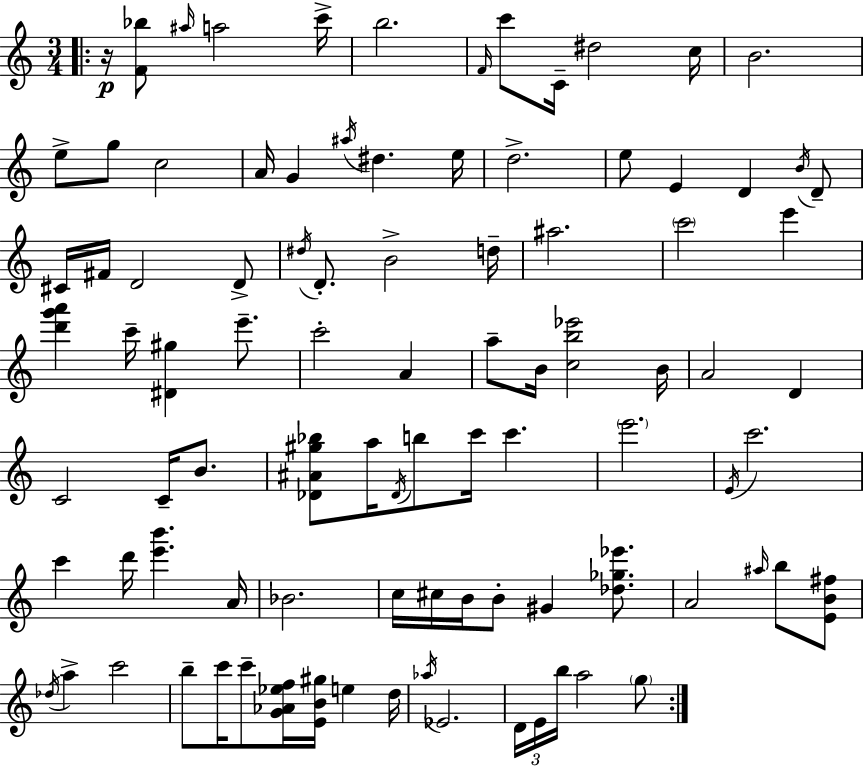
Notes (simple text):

R/s [F4,Bb5]/e {A#5/s} A5/h C6/s B5/h. {F4/s} C6/e C4/s D#5/h C5/s B4/h. E5/e G5/e C5/h A4/s G4/q {A#5/s} D#5/q. E5/s D5/h. E5/e E4/q D4/q {B4/s} D4/e C#4/s F#4/s D4/h D4/e {D#5/s} D4/e. B4/h D5/s A#5/h. C6/h E6/q [D6,G6,A6]/q C6/s [D#4,G#5]/q E6/e. C6/h A4/q A5/e B4/s [C5,B5,Eb6]/h B4/s A4/h D4/q C4/h C4/s B4/e. [Db4,A#4,G#5,Bb5]/e A5/s {Db4/s} B5/e C6/s C6/q. E6/h. {E4/s} C6/h. C6/q D6/s [E6,B6]/q. A4/s Bb4/h. C5/s C#5/s B4/s B4/e G#4/q [Db5,Gb5,Eb6]/e. A4/h {A#5/s} B5/e [E4,B4,F#5]/e {Db5/s} A5/q C6/h B5/e C6/s C6/e [G4,Ab4,Eb5,F5]/s [E4,B4,G#5]/s E5/q D5/s {Ab5/s} Eb4/h. 3(D4/s E4/s B5/s) A5/h G5/e